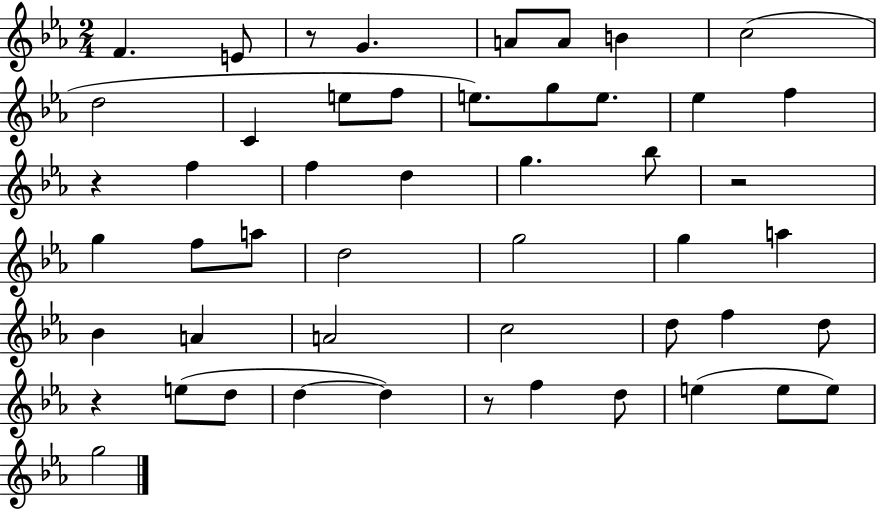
{
  \clef treble
  \numericTimeSignature
  \time 2/4
  \key ees \major
  f'4. e'8 | r8 g'4. | a'8 a'8 b'4 | c''2( | \break d''2 | c'4 e''8 f''8 | e''8.) g''8 e''8. | ees''4 f''4 | \break r4 f''4 | f''4 d''4 | g''4. bes''8 | r2 | \break g''4 f''8 a''8 | d''2 | g''2 | g''4 a''4 | \break bes'4 a'4 | a'2 | c''2 | d''8 f''4 d''8 | \break r4 e''8( d''8 | d''4~ d''4) | r8 f''4 d''8 | e''4( e''8 e''8) | \break g''2 | \bar "|."
}